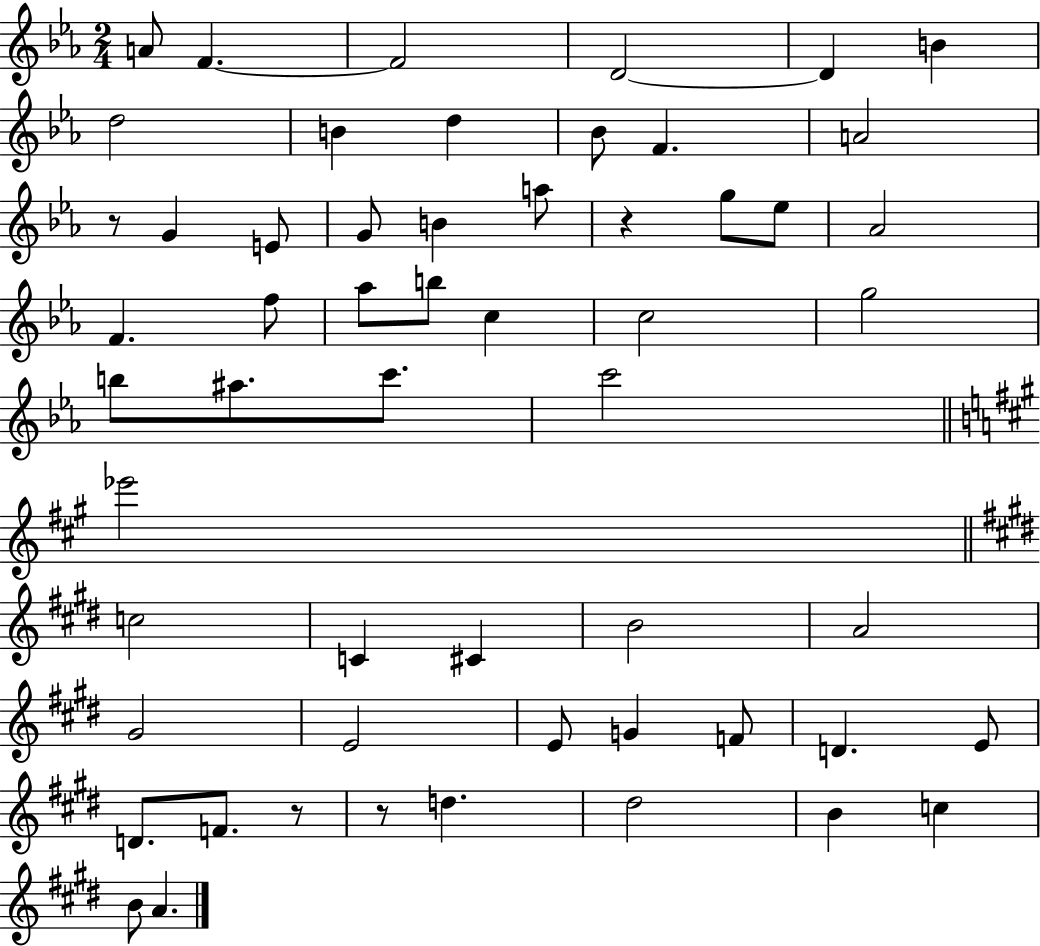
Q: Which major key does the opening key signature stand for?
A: Eb major